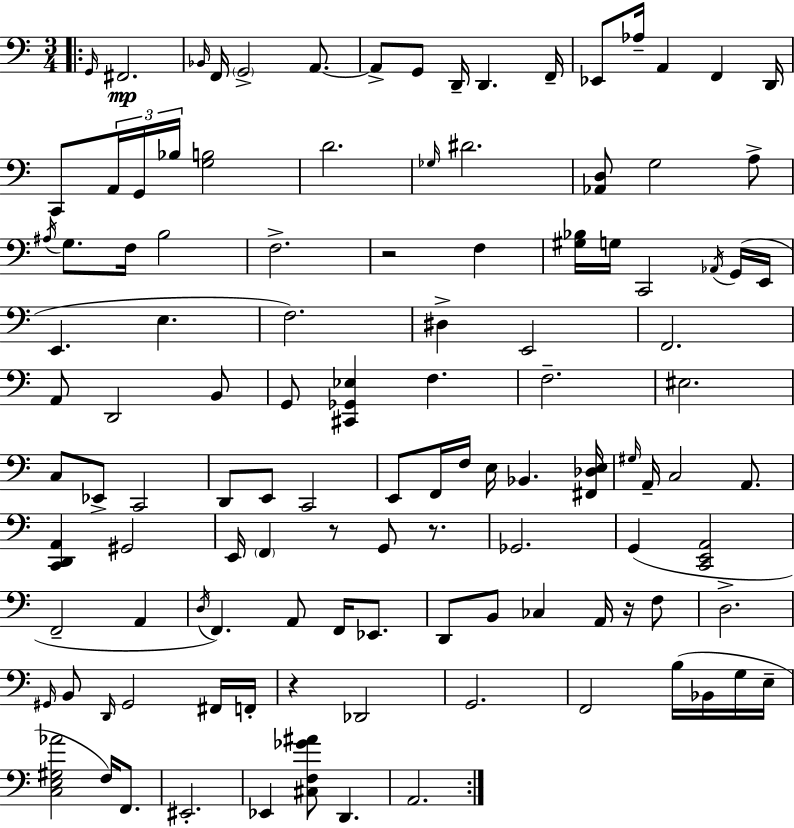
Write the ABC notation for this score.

X:1
T:
M:3/4
L:1/8
K:C clef=bass
|: {G,,/2} !mp!^F,,6 | {_B,,/2} F,,/2 !accent!G,,4 A,,3/2- | !accent!A,, G,, !tenuto!D,,/2 D,,3 !tenuto!F,,/2 | _E,, !tenuto!_A,/2 =A,,2 F,,2 D,,/2 |
C,, (3A,,/2 G,,/2 _B,/2 [G,=B,]4 | D6 | {_G,/2} ^D6 | [_A,,D,] G,4 !accent!=A, |
{/^A,/2} G,3/2 F,/2 B,4 | !accent!F,6 | z4 F,2 | [^G,_B,]/2 =G,/2 C,,4 {/_A,,/2} (=G,,/2 E,,/2 |
E,,3 E,3 | F,6) | !accent!^D,2 E,,4 | F,,6 |
A,, D,,4 B,, | G,, [^C,,_G,,_E,]2 F,3 | !tenuto!F,6 | ^E,6 |
C, !accent!_E,, C,,4 | D,, E,, C,,4 | E,, F,,/2 F,/2 E,/2 _B,,3 [^F,,_D,E,]/2 | {^G,/2} !tenuto!A,,/2 C,4 A,,3/2 |
[C,,D,,A,,]2 ^G,,4 | E,,/2 F,,2 z G,, z3/2 | _G,,6 | (G,,2 [C,,E,,A,,]4 |
!tenuto!F,,4 A,,2 | {/D,/2} F,,3) A,, F,,/2 _E,,3/2 | D,, B,, _C,2 A,,/2 z/2 F, | !accent!D,6 |
{^G,,/2} B,, {D,,/2} ^G,,4 ^F,,/2 .=F,,/2 | z2 _D,,4 | G,,6 | F,,4 (B,/2 _B,,/2 G,/2 !tenuto!E,/2 |
[C,E,^G,_A]4 F,/2) F,,3/2 | .^E,,6 | _E,,2 [^C,F,_G^A] D,,3 | A,,6 :|